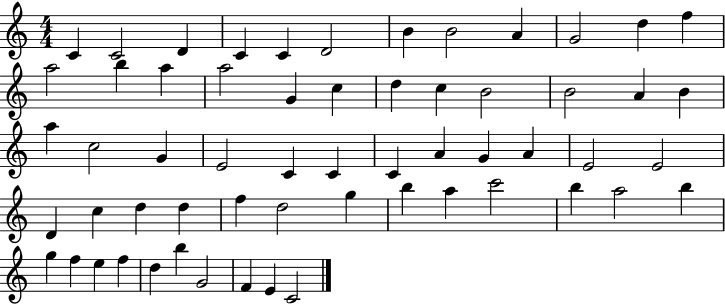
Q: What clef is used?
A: treble